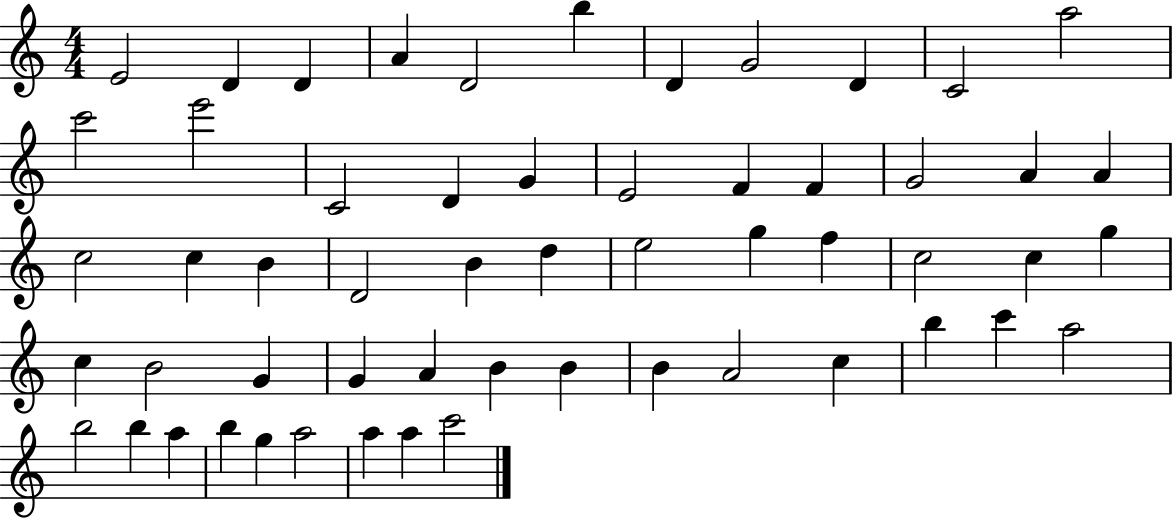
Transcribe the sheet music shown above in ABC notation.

X:1
T:
M:4/4
L:1/8
K:C
E4 D2 D2 | A2 D4 b2 | D2 G4 D2 | C4 a4 |
c'4 e'4 | C4 D2 G2 | E4 F2 F2 | G4 A2 A2 |
c4 c2 B2 | D4 B2 d2 | e4 g2 f2 | c4 c2 g2 |
c2 B4 G2 | G2 A2 B2 B2 | B2 A4 c2 | b2 c'2 a4 |
b4 b2 a2 | b2 g2 a4 | a2 a2 c'4 |]